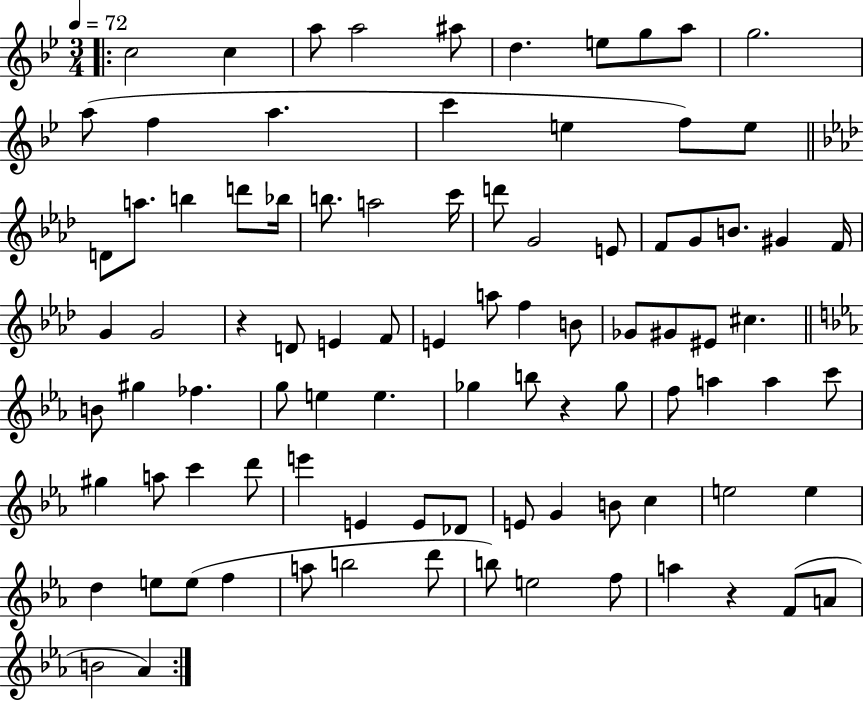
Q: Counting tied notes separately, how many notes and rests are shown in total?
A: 91